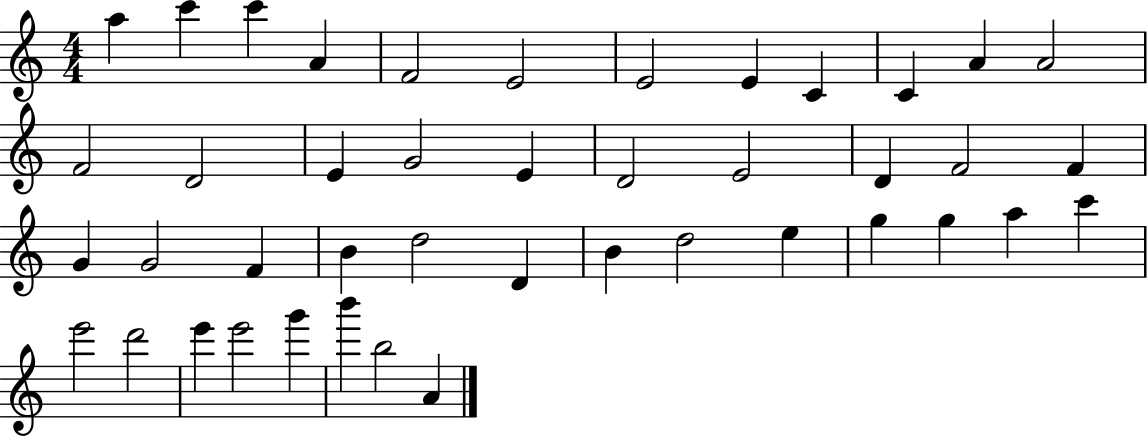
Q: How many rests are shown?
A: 0